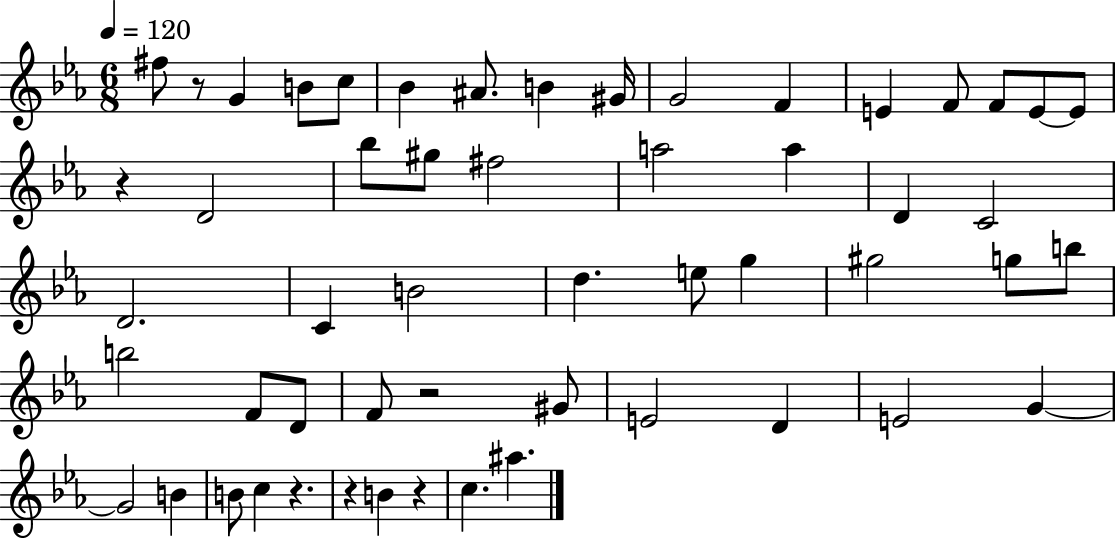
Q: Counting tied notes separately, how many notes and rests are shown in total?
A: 54